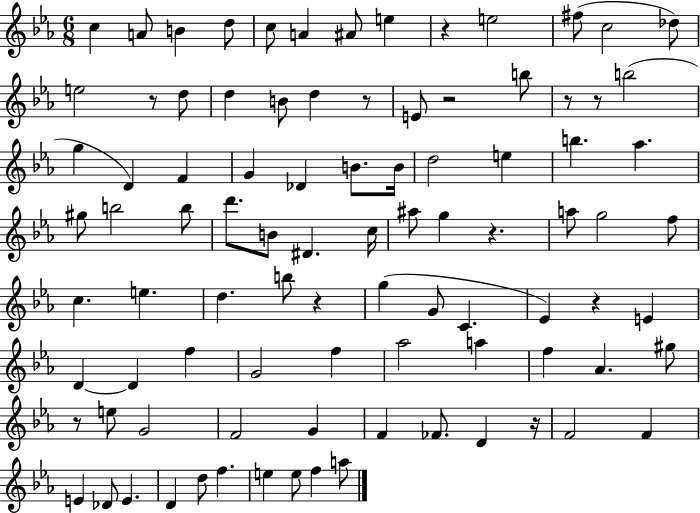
{
  \clef treble
  \numericTimeSignature
  \time 6/8
  \key ees \major
  c''4 a'8 b'4 d''8 | c''8 a'4 ais'8 e''4 | r4 e''2 | fis''8( c''2 des''8) | \break e''2 r8 d''8 | d''4 b'8 d''4 r8 | e'8 r2 b''8 | r8 r8 b''2( | \break g''4 d'4) f'4 | g'4 des'4 b'8. b'16 | d''2 e''4 | b''4. aes''4. | \break gis''8 b''2 b''8 | d'''8. b'8 dis'4. c''16 | ais''8 g''4 r4. | a''8 g''2 f''8 | \break c''4. e''4. | d''4. b''8 r4 | g''4( g'8 c'4. | ees'4) r4 e'4 | \break d'4~ d'4 f''4 | g'2 f''4 | aes''2 a''4 | f''4 aes'4. gis''8 | \break r8 e''8 g'2 | f'2 g'4 | f'4 fes'8. d'4 r16 | f'2 f'4 | \break e'4 des'8 e'4. | d'4 d''8 f''4. | e''4 e''8 f''4 a''8 | \bar "|."
}